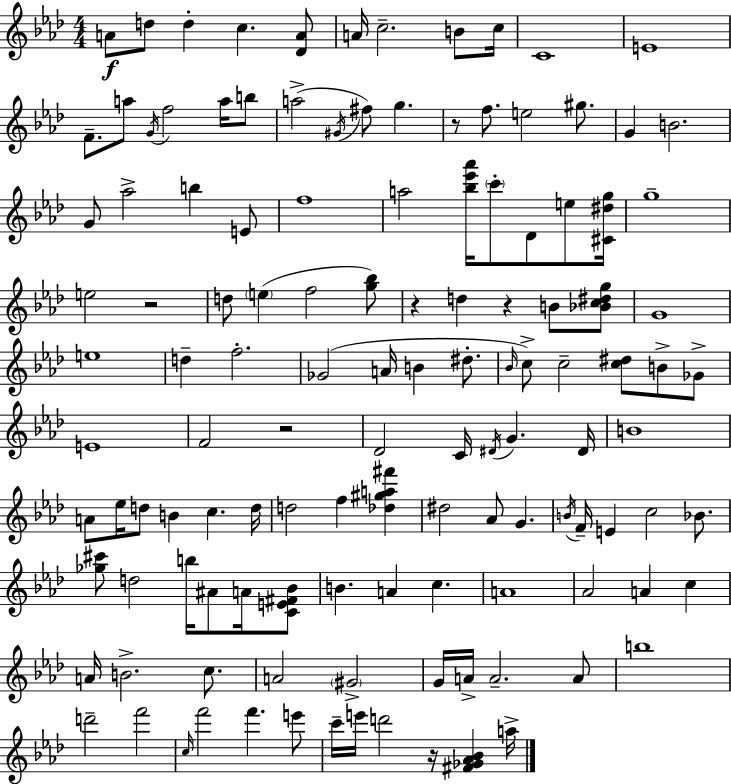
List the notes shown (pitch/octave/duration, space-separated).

A4/e D5/e D5/q C5/q. [Db4,A4]/e A4/s C5/h. B4/e C5/s C4/w E4/w F4/e. A5/e {G4/s} F5/h A5/s B5/e A5/h {G#4/s} F#5/e G5/q. R/e F5/e. E5/h G#5/e. G4/q B4/h. G4/e Ab5/h B5/q E4/e F5/w A5/h [Bb5,Eb6,Ab6]/s C6/e Db4/e E5/e [C#4,D#5,G5]/s G5/w E5/h R/h D5/e E5/q F5/h [G5,Bb5]/e R/q D5/q R/q B4/e [Bb4,C5,D#5,G5]/e G4/w E5/w D5/q F5/h. Gb4/h A4/s B4/q D#5/e. {Bb4/s} C5/e C5/h [C5,D#5]/e B4/e Gb4/e E4/w F4/h R/h Db4/h C4/s {D#4/s} G4/q. D#4/s B4/w A4/e Eb5/s D5/e B4/q C5/q. D5/s D5/h F5/q [Db5,G#5,A5,F#6]/q D#5/h Ab4/e G4/q. {B4/s} F4/s E4/q C5/h Bb4/e. [Gb5,C#6]/e D5/h B5/s A#4/e A4/s [C4,E4,F#4,Bb4]/e B4/q. A4/q C5/q. A4/w Ab4/h A4/q C5/q A4/s B4/h. C5/e. A4/h G#4/h G4/s A4/s A4/h. A4/e B5/w D6/h F6/h {C5/s} F6/h F6/q. E6/e C6/s E6/s D6/h R/s [F#4,Gb4,Ab4,Bb4]/q A5/s